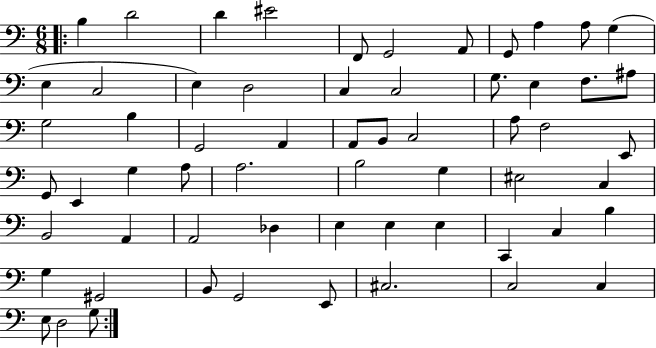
X:1
T:
M:6/8
L:1/8
K:C clef=bass
|: B,2 D4 | D2 ^E4 | F,, G,,4 A,, | G,, A,2 A, (G,2 |
E,2 C,4 | E,2) D,4 | C,2 C,4 | G,3/2 E,2 F,3/2 ^A, |
G,4 B,2 | G,,4 A,,2 | A,, B,, C,4 | A, F,4 E,, |
G,, E,,2 G,2 A, | A,6 | B,4 G,2 | ^E,4 C,2 |
B,,4 A,,2 | A,,4 _D,2 | E,2 E,2 E,2 | C,,2 C,2 B,2 |
G,2 ^G,,4 | B,, G,,4 E,, | ^C,6 | C,4 C,2 |
E, D,4 G, :|